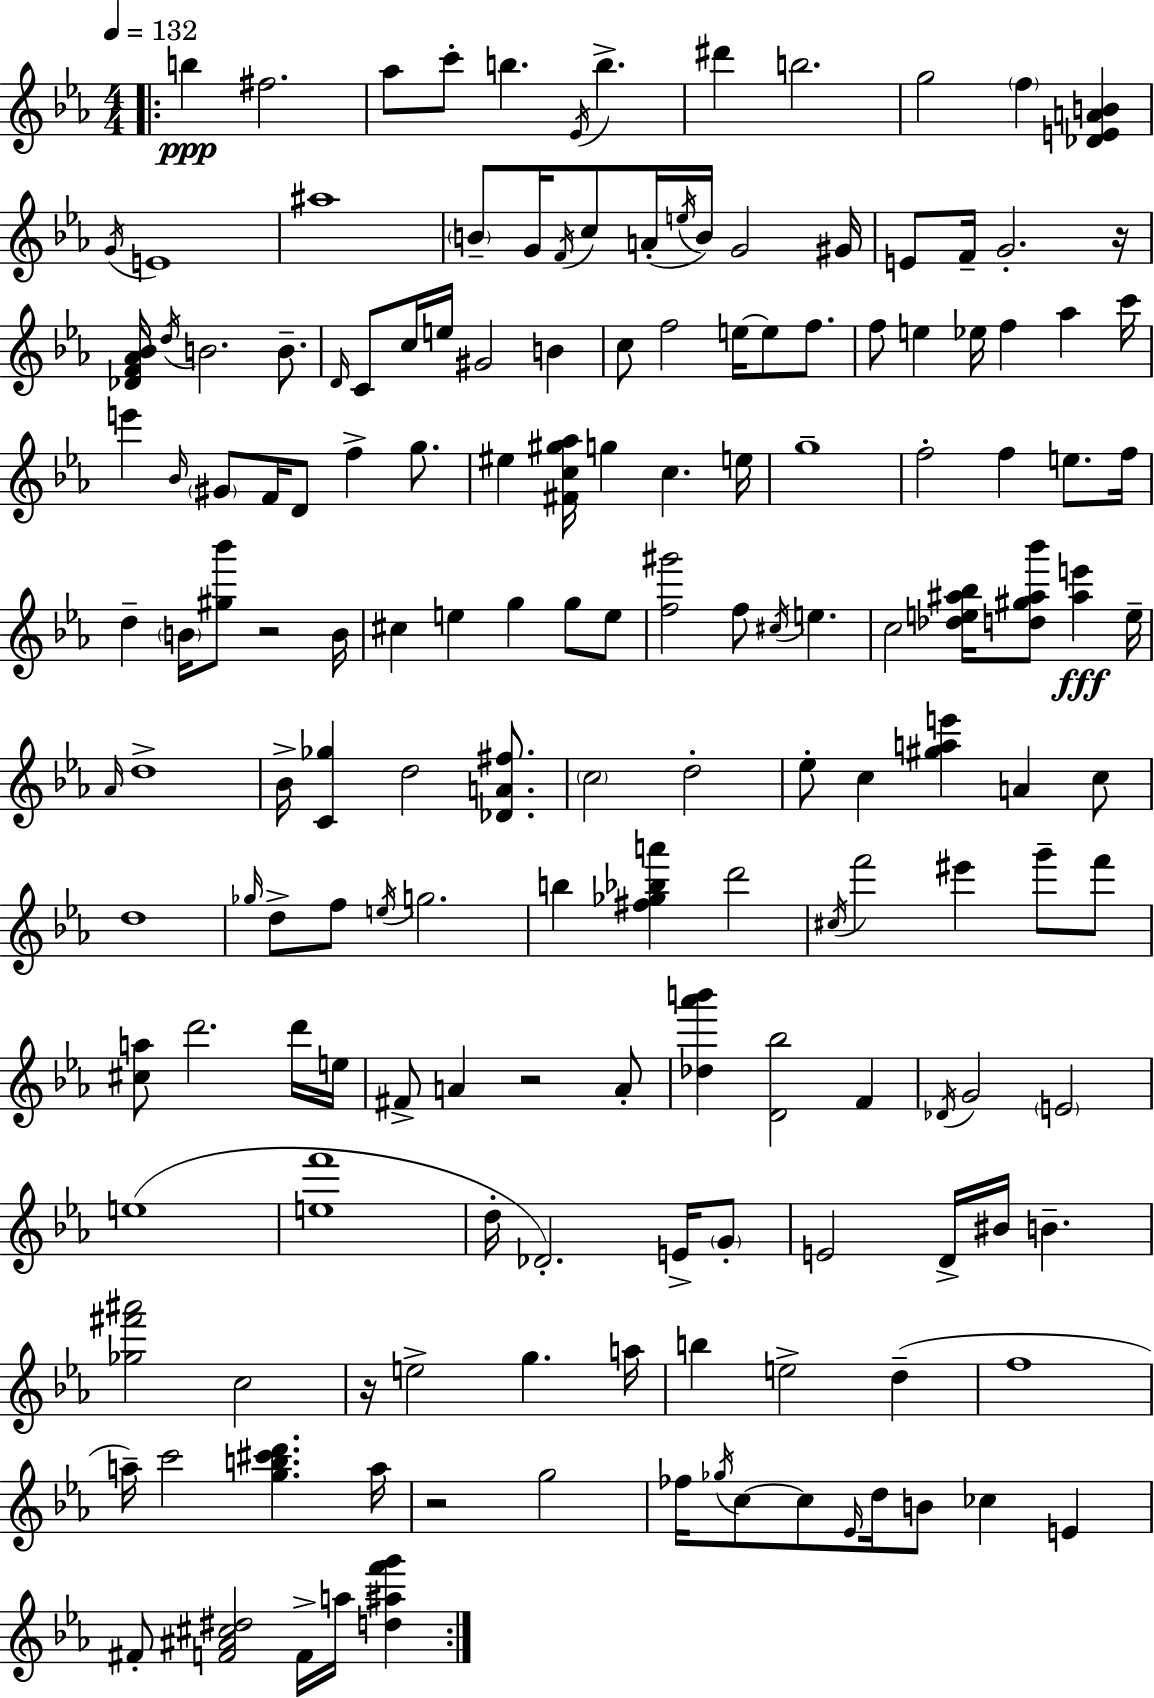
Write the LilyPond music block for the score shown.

{
  \clef treble
  \numericTimeSignature
  \time 4/4
  \key c \minor
  \tempo 4 = 132
  \repeat volta 2 { \bar ".|:" b''4\ppp fis''2. | aes''8 c'''8-. b''4. \acciaccatura { ees'16 } b''4.-> | dis'''4 b''2. | g''2 \parenthesize f''4 <des' e' a' b'>4 | \break \acciaccatura { g'16 } e'1 | ais''1 | \parenthesize b'8-- g'16 \acciaccatura { f'16 } c''8 a'16-.( \acciaccatura { e''16 } b'16) g'2 gis'16 | e'8 f'16-- g'2.-. r16 | \break <des' f' aes' bes'>16 \acciaccatura { d''16 } b'2. b'8.-- | \grace { d'16 } c'8 c''16 e''16 gis'2 b'4 | c''8 f''2 e''16~ e''8 f''8. | f''8 e''4 ees''16 f''4 aes''4 c'''16 | \break e'''4 \grace { bes'16 } \parenthesize gis'8 f'16 d'8 f''4-> g''8. | eis''4 <fis' c'' gis'' aes''>16 g''4 c''4. e''16 | g''1-- | f''2-. f''4 e''8. f''16 | \break d''4-- \parenthesize b'16 <gis'' bes'''>8 r2 b'16 | cis''4 e''4 g''4 g''8 e''8 | <f'' gis'''>2 f''8 \acciaccatura { cis''16 } e''4. | c''2 <des'' e'' ais'' bes''>16 <d'' gis'' ais'' bes'''>8 <ais'' e'''>4\fff e''16-- | \break \grace { aes'16 } d''1-> | bes'16-> <c' ges''>4 d''2 <des' a' fis''>8. | \parenthesize c''2 d''2-. | ees''8-. c''4 <gis'' a'' e'''>4 a'4 c''8 | \break d''1 | \grace { ges''16 } d''8-> f''8 \acciaccatura { e''16 } g''2. | b''4 <fis'' ges'' bes'' a'''>4 d'''2 | \acciaccatura { cis''16 } f'''2 eis'''4 g'''8-- f'''8 | \break <cis'' a''>8 d'''2. d'''16 e''16 | fis'8-> a'4 r2 a'8-. | <des'' aes''' b'''>4 <d' bes''>2 f'4 | \acciaccatura { des'16 } g'2 \parenthesize e'2 | \break e''1( | <e'' f'''>1 | d''16-. des'2.-.) e'16-> \parenthesize g'8-. | e'2 d'16-> bis'16 b'4.-- | \break <ges'' fis''' ais'''>2 c''2 | r16 e''2-> g''4. a''16 | b''4 e''2-> d''4--( | f''1 | \break a''16--) c'''2 <g'' b'' cis''' d'''>4. a''16 | r2 g''2 | fes''16 \acciaccatura { ges''16 } c''8~ c''8 \grace { ees'16 } d''16 b'8 ces''4 e'4 | fis'8-. <f' ais' cis'' dis''>2 f'16-> a''16 <d'' ais'' f''' g'''>4 | \break }
}